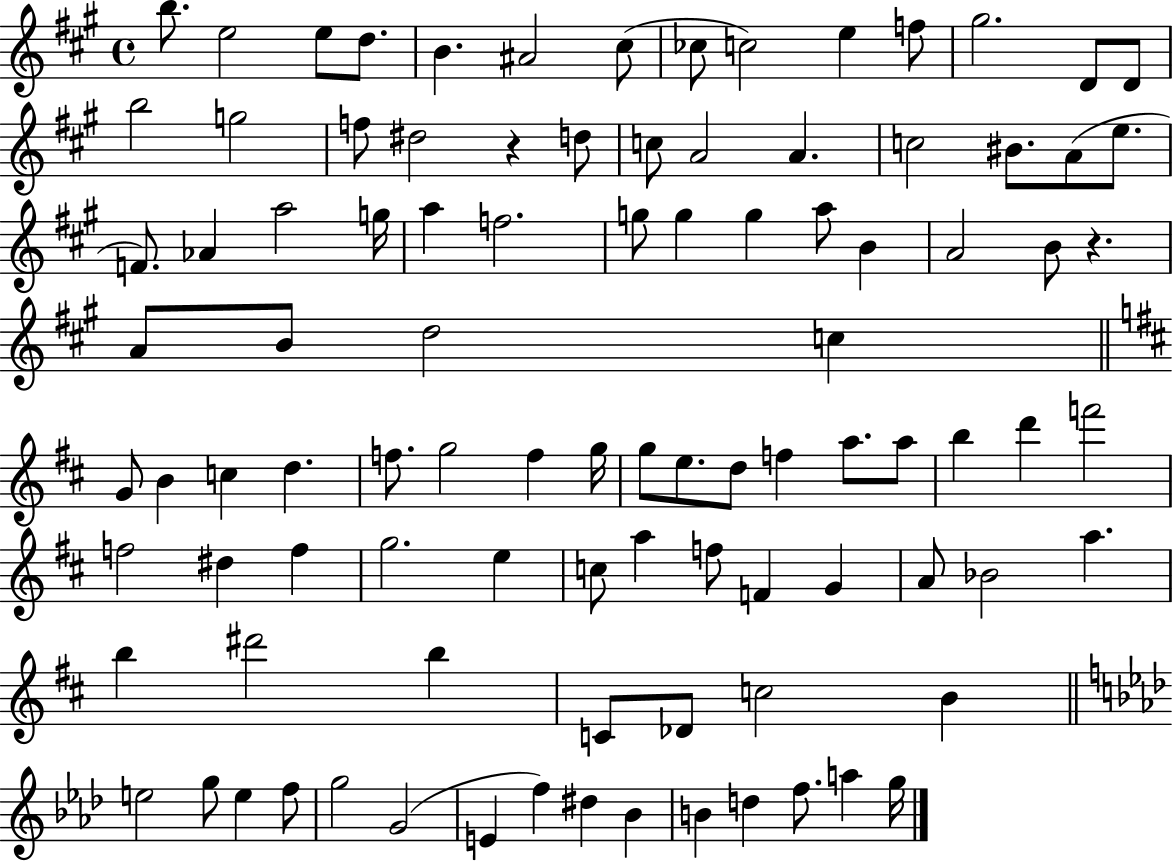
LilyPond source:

{
  \clef treble
  \time 4/4
  \defaultTimeSignature
  \key a \major
  b''8. e''2 e''8 d''8. | b'4. ais'2 cis''8( | ces''8 c''2) e''4 f''8 | gis''2. d'8 d'8 | \break b''2 g''2 | f''8 dis''2 r4 d''8 | c''8 a'2 a'4. | c''2 bis'8. a'8( e''8. | \break f'8.) aes'4 a''2 g''16 | a''4 f''2. | g''8 g''4 g''4 a''8 b'4 | a'2 b'8 r4. | \break a'8 b'8 d''2 c''4 | \bar "||" \break \key d \major g'8 b'4 c''4 d''4. | f''8. g''2 f''4 g''16 | g''8 e''8. d''8 f''4 a''8. a''8 | b''4 d'''4 f'''2 | \break f''2 dis''4 f''4 | g''2. e''4 | c''8 a''4 f''8 f'4 g'4 | a'8 bes'2 a''4. | \break b''4 dis'''2 b''4 | c'8 des'8 c''2 b'4 | \bar "||" \break \key f \minor e''2 g''8 e''4 f''8 | g''2 g'2( | e'4 f''4) dis''4 bes'4 | b'4 d''4 f''8. a''4 g''16 | \break \bar "|."
}